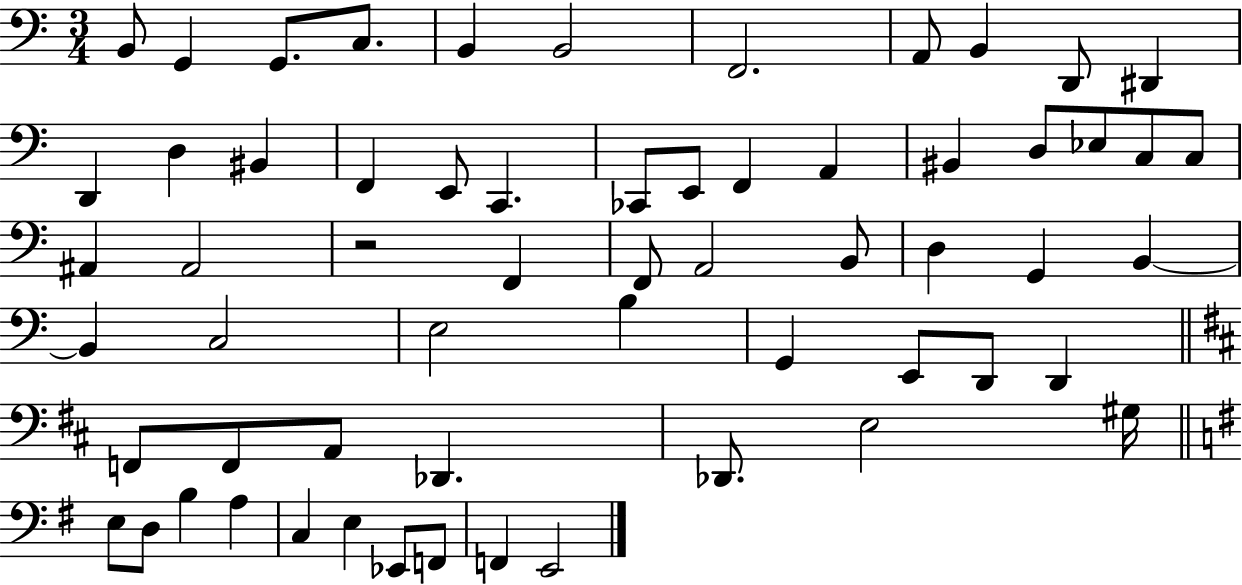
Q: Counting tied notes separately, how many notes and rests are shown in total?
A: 61